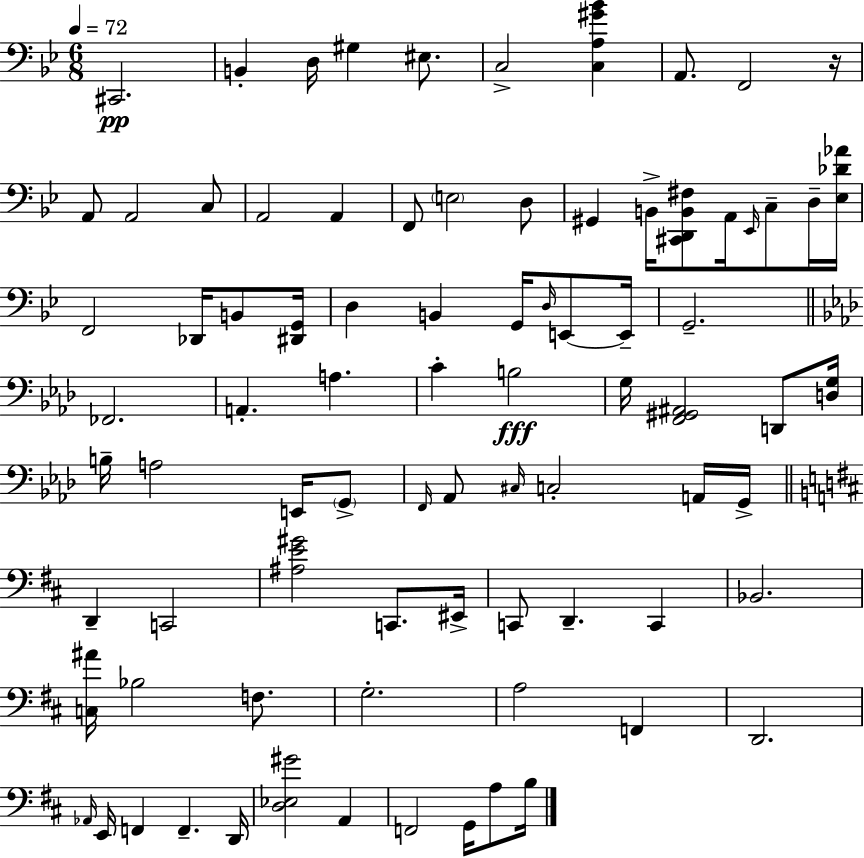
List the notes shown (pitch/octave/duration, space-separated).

C#2/h. B2/q D3/s G#3/q E#3/e. C3/h [C3,A3,G#4,Bb4]/q A2/e. F2/h R/s A2/e A2/h C3/e A2/h A2/q F2/e E3/h D3/e G#2/q B2/s [C#2,D2,B2,F#3]/e A2/s {Eb2/s} C3/e D3/s [Eb3,Db4,Ab4]/s F2/h Db2/s B2/e [D#2,G2]/s D3/q B2/q G2/s {D3/s} E2/e E2/s G2/h. Fb2/h. A2/q. A3/q. C4/q B3/h G3/s [F2,G#2,A#2]/h D2/e [D3,G3]/s B3/s A3/h E2/s G2/e {F2/s} Ab2/e {C#3/s} C3/h A2/s G2/s D2/q C2/h [A#3,E4,G#4]/h C2/e. E#2/s C2/e D2/q. C2/q Bb2/h. [C3,A#4]/s Bb3/h F3/e. G3/h. A3/h F2/q D2/h. {Ab2/s} E2/s F2/q F2/q. D2/s [D3,Eb3,G#4]/h A2/q F2/h G2/s A3/e B3/s